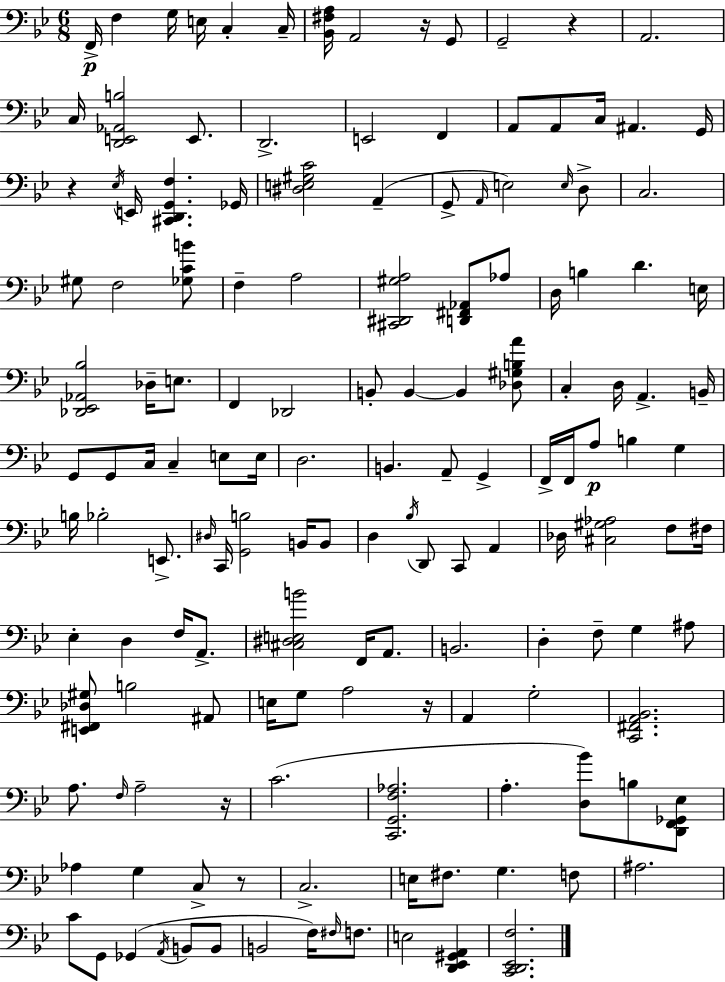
X:1
T:
M:6/8
L:1/8
K:Bb clef=bass
!p!!accent!F,,/2 F,2 G,/2 =E,/2 .C,2 !tenuto!C,/2 | [B,,^F,A,]/2 A,,4 z/2 G,, | !tenuto!G,,4 z2 | A,,6 |
C,/2 [D,,=E,,_A,,=B,]4 =E,,3/2 | !accent!D,,6 | =E,,4 F,,2 | A,, A,, C,/2 ^A,,3 G,,/2 |
z2 {/E,/2} =E,,/2 [^C,,D,,G,,F,]3 _G,,/2 | [^D,=E,^G,C]4 (!tenuto!A,,2 | !accent!G,, {A,,/2} =E,4) {=E,/2} !accent!D, | C,6 |
^G, F,4 [_G,C=B] | !tenuto!F,2 A,4 | [^C,,^D,,^G,A,]4 [=D,,^F,,_A,,] _A, | D,/2 =B,2 D3 =E,/2 |
[_D,,E,,_A,,B,]4 !tenuto!_D,/2 =E,3/2 | F,,2 _D,,4 | .=B,, =B,,2- =B,,2 [_D,^G,=B,A] | .C,2 D,/2 !accent!A,,3 !tenuto!=B,,/2 |
G,, G,, C,/2 !tenuto!C,2 =E, =E,/2 | D,6 | =B,,3 !tenuto!A,, !accent!G,,2 | !accent!F,,/2 F,,/2 !p!A, =B,2 G,2 |
=B,/2 ._B,4 !accent!=E,,3/2 | {^D,/2} C,,/2 [G,,=B,]4 =B,,/2 =B,, | D,2 {/B,/2} D,, C,, A,,2 | _D,/2 [^C,^G,_A,]4 F, ^F,/2 |
.E,2 D,2 F,/2 !accent!A,,3/2 | [^C,^D,=E,=B]4 F,,/2 A,,3/2 | =B,,6 | .D,2 !tenuto!F, G,2 ^A, |
[=E,,^F,,_D,^G,] =B,4 ^A,, | =E,/2 G, A,4 z/2 | A,,2 .G,4 | [C,,^F,,A,,B,,]6 |
A,3/2 {F,/2} !tenuto!A,4 z/2 | (C6 | [C,,G,,F,_A,]6 | .A,3 [D,B]) =B, [D,,F,,_G,,E,] |
_A,2 G,2 !accent!C, z | !accent!C,6 | =E,/2 ^F,3/2 G,3 =F, | ^A,6 |
C G,, (_G,,2 {/A,,/2} =B,, =B,, | =B,,4 F,/2) {^F,/2} =F,3/2 | =E,4 [D,,_E,,^G,,A,,]2 | [C,,D,,E,,F,]6 |]